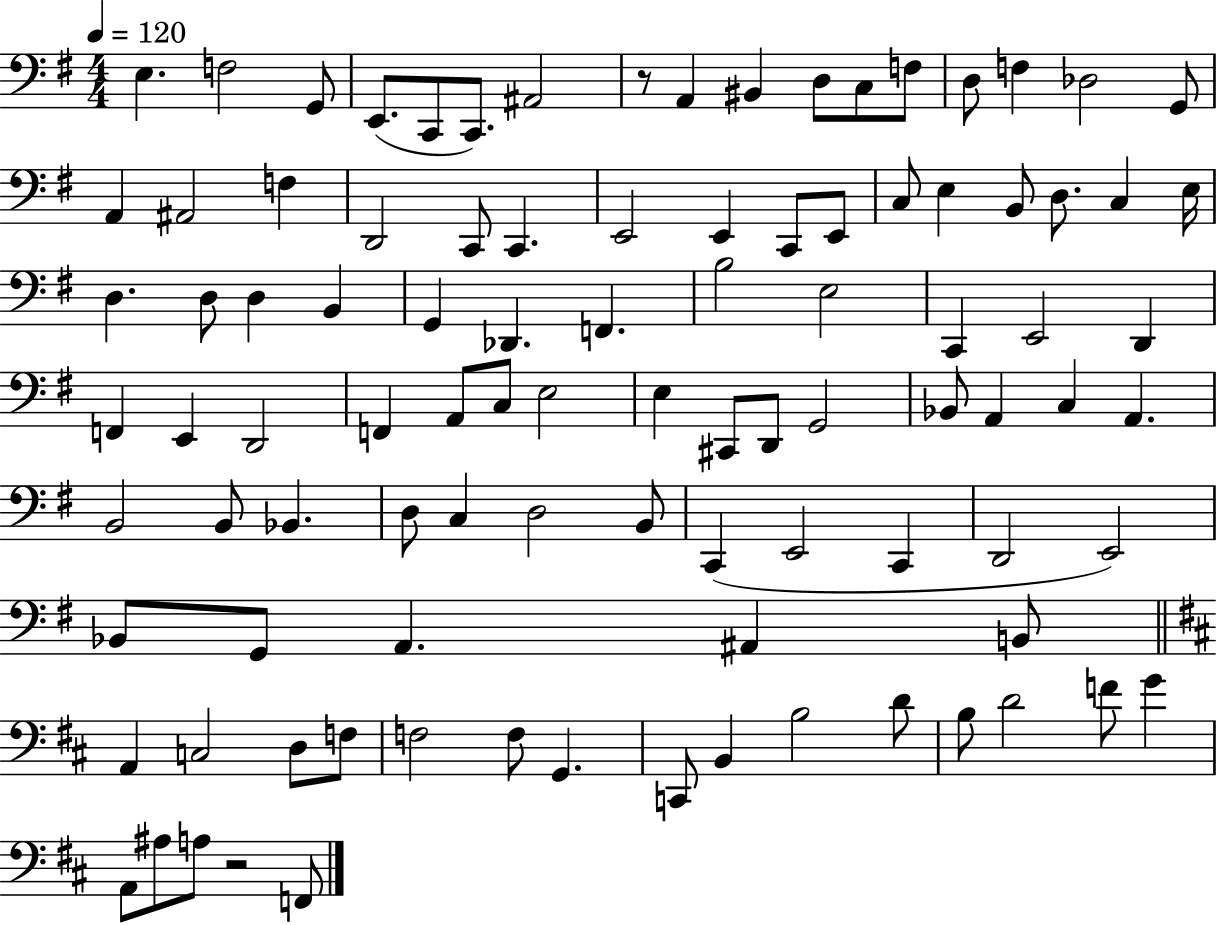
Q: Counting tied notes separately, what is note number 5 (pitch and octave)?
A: C2